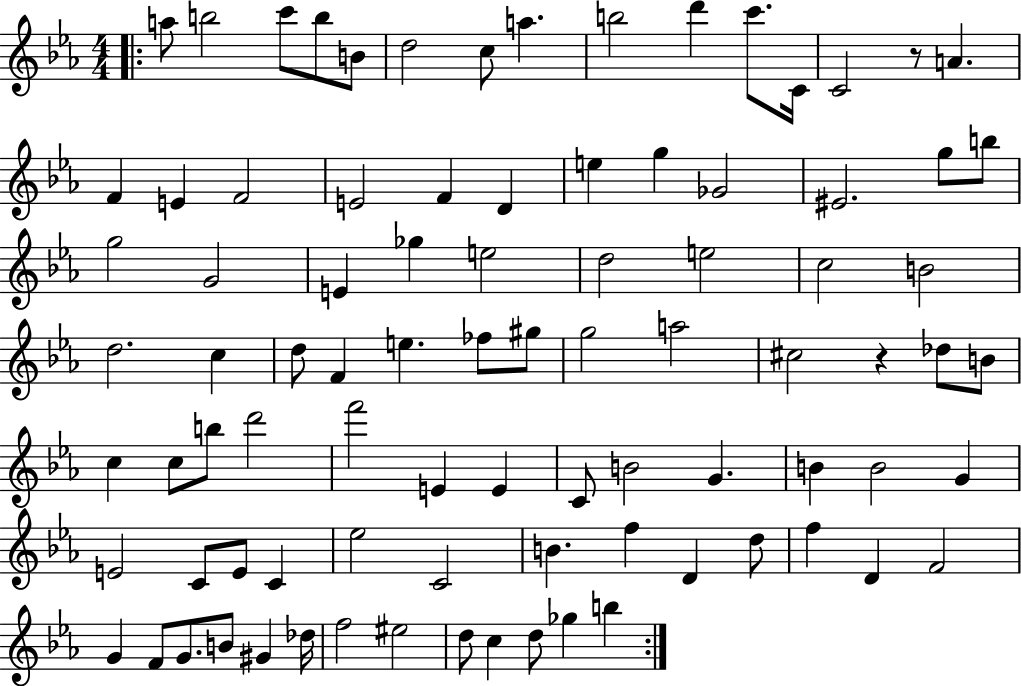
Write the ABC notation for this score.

X:1
T:
M:4/4
L:1/8
K:Eb
|: =a =b4 c' =b =B | d4 c =a3 | =b4 d'2 c'3/2 C/2 | C4 z =A3 |
F2 =E2 F4 | =E4 F2 D2 | =e2 g2 _G4 | ^E6 g =b |
g4 G4 | =E2 _g2 =e4 | d4 =e4 | c4 =B4 |
d6 c2 | d F2 =e3 _f ^g | g4 =a4 | ^c4 z2 _d =B |
c2 c =b d'4 | f'4 =E2 =E2 | C =B4 G3 | =B2 =B4 G2 |
=E4 C =E C2 | e4 C4 | =B3 f2 D2 d | f2 D2 F4 |
G2 F G3/2 =B ^G2 _d/2 | f4 ^e4 | d c2 d _g2 =b2 :|